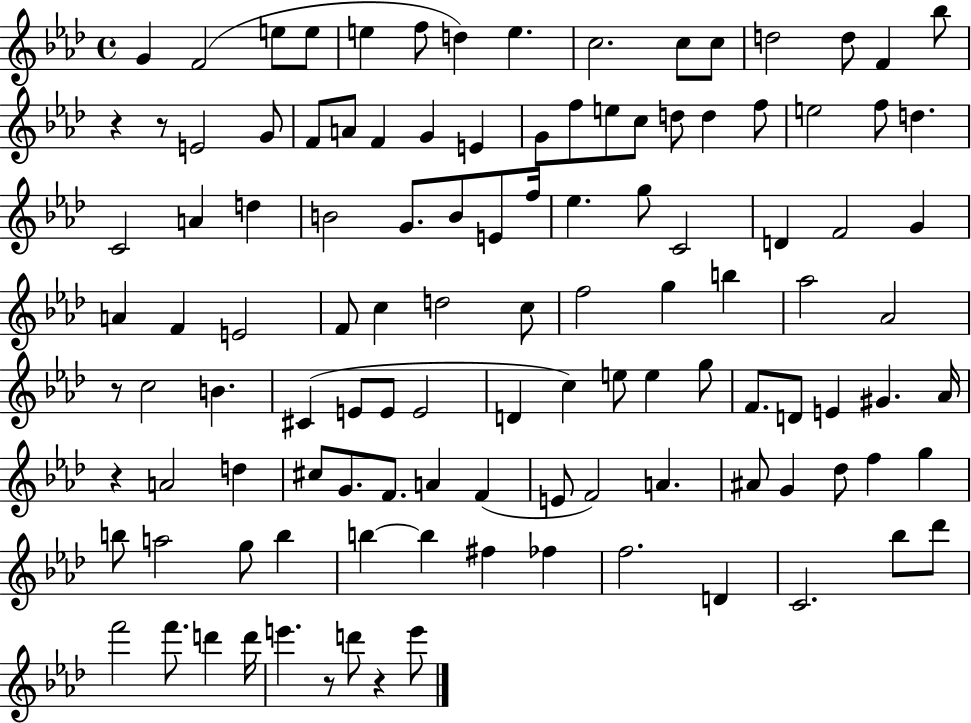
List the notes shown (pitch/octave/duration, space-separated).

G4/q F4/h E5/e E5/e E5/q F5/e D5/q E5/q. C5/h. C5/e C5/e D5/h D5/e F4/q Bb5/e R/q R/e E4/h G4/e F4/e A4/e F4/q G4/q E4/q G4/e F5/e E5/e C5/e D5/e D5/q F5/e E5/h F5/e D5/q. C4/h A4/q D5/q B4/h G4/e. B4/e E4/e F5/s Eb5/q. G5/e C4/h D4/q F4/h G4/q A4/q F4/q E4/h F4/e C5/q D5/h C5/e F5/h G5/q B5/q Ab5/h Ab4/h R/e C5/h B4/q. C#4/q E4/e E4/e E4/h D4/q C5/q E5/e E5/q G5/e F4/e. D4/e E4/q G#4/q. Ab4/s R/q A4/h D5/q C#5/e G4/e. F4/e. A4/q F4/q E4/e F4/h A4/q. A#4/e G4/q Db5/e F5/q G5/q B5/e A5/h G5/e B5/q B5/q B5/q F#5/q Fb5/q F5/h. D4/q C4/h. Bb5/e Db6/e F6/h F6/e. D6/q D6/s E6/q. R/e D6/e R/q E6/e